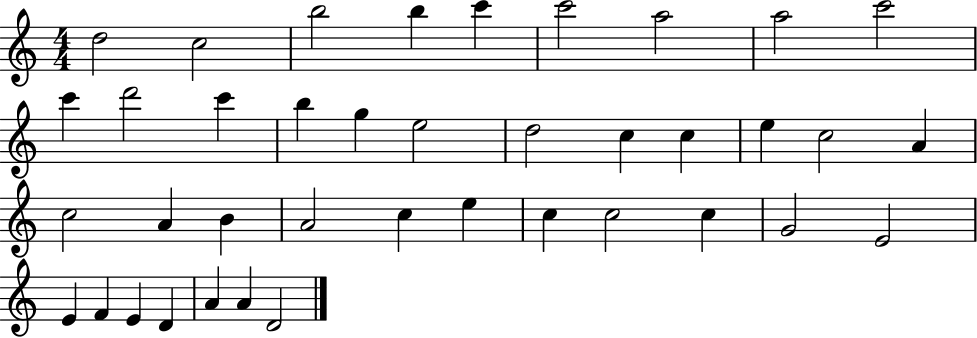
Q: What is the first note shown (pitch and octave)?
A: D5